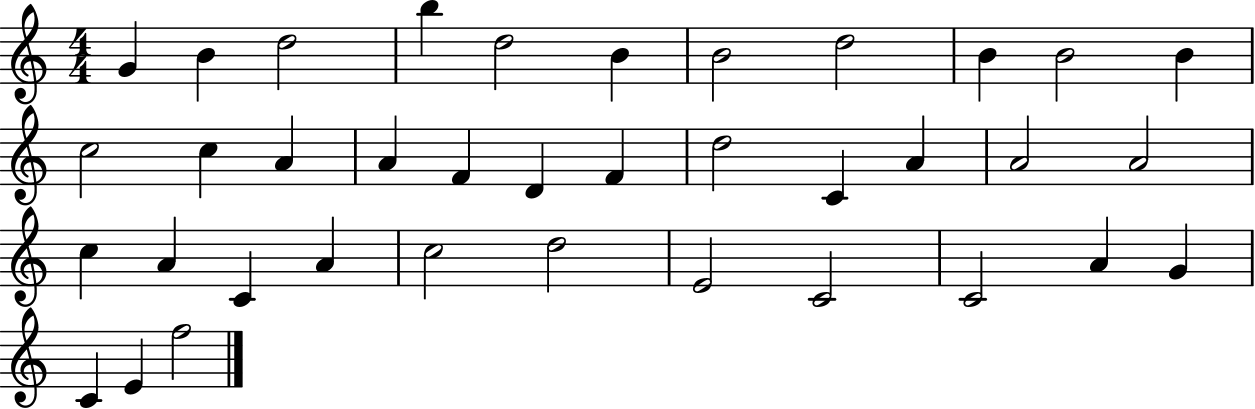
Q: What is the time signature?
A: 4/4